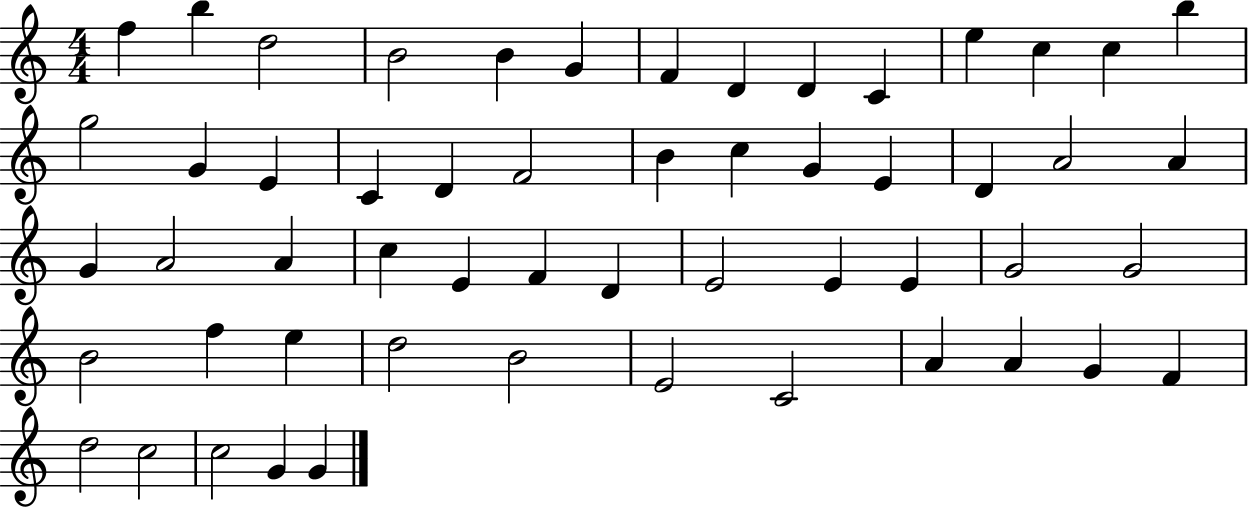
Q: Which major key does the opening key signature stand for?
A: C major